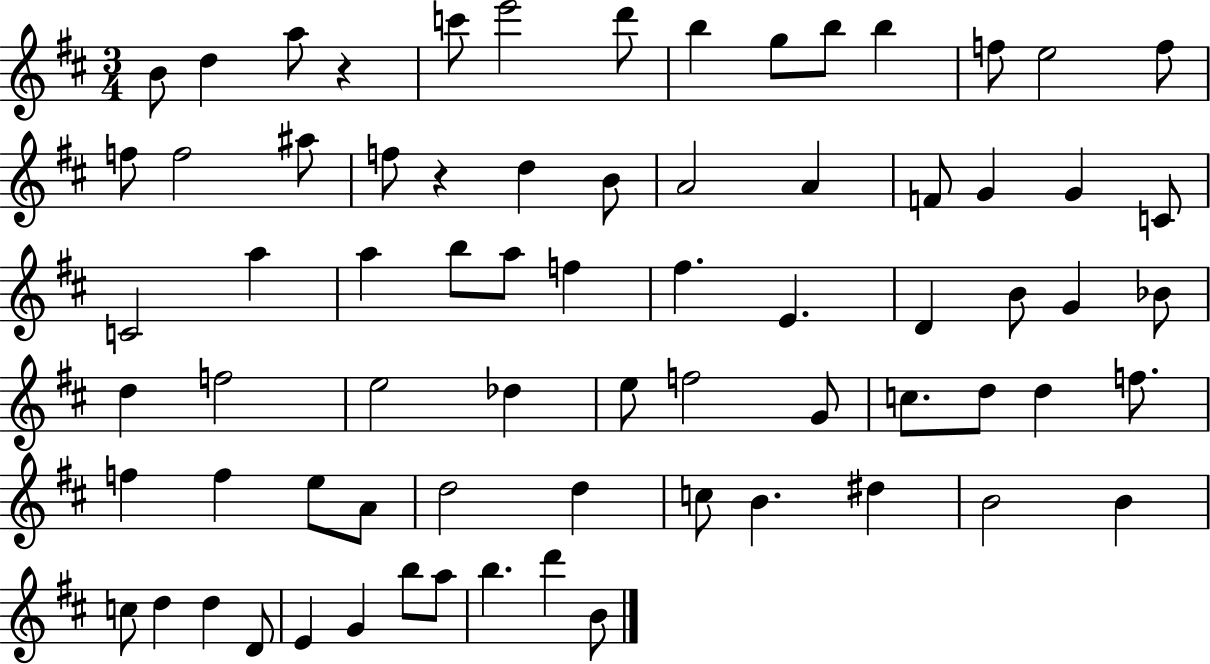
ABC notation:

X:1
T:
M:3/4
L:1/8
K:D
B d2 a z2 | =c' e'4 d' | b2 g b b2 | =f e4 =f |
=f =f4 ^a | =f z2 d2 B | A4 A2 | =F G2 G2 =C |
=C4 a2 | a2 b a =f2 | f3 E3 | D2 B G2 _B |
d2 =f4 | e4 _d2 | e =f4 G | =c3/2 d d2 =f3/2 |
=f2 =f2 e A | d4 d2 | =c B3 ^d2 | B4 B2 |
=c d2 d2 D | E2 G2 b a | b3 d'2 B |]